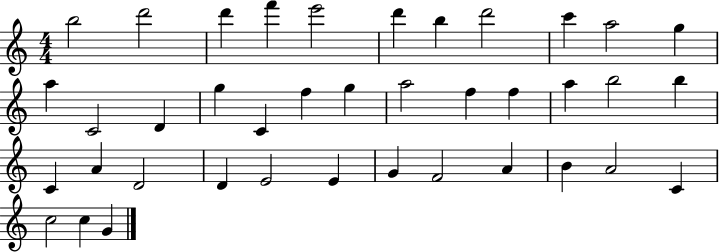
X:1
T:
M:4/4
L:1/8
K:C
b4 d'4 | d'2 f'2 e'4 | d'2 b2 d'4 | c'2 a4 g2 |
a2 C4 D2 | g2 C2 f2 g2 | a4 f2 f2 | a2 b4 b2 |
C2 A2 D4 | D2 E4 E2 | G2 F4 A2 | B2 A4 C2 |
c4 c2 G2 |]